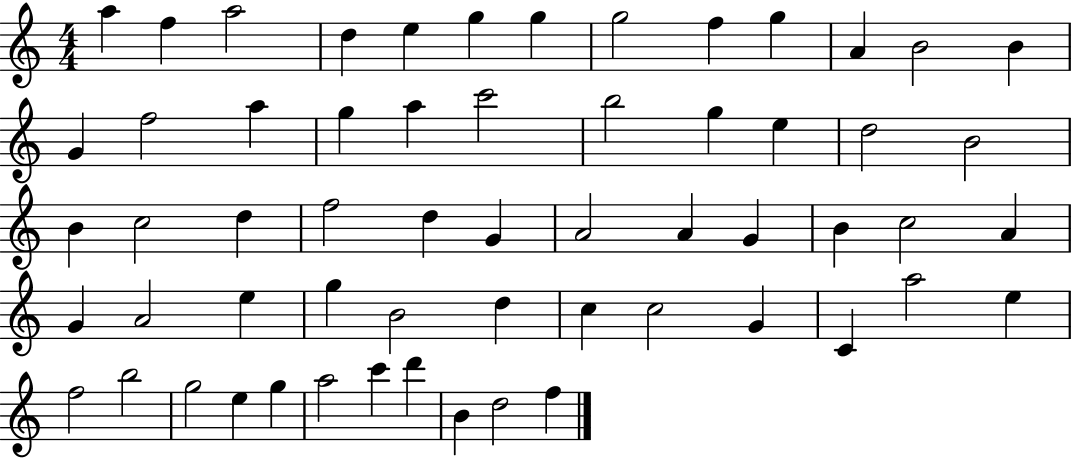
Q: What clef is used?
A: treble